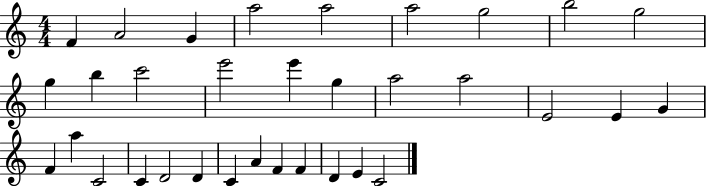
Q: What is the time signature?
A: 4/4